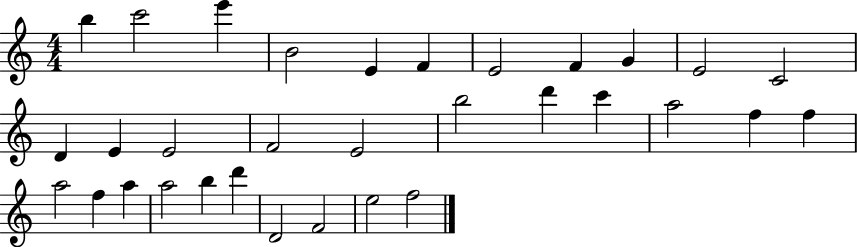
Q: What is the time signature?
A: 4/4